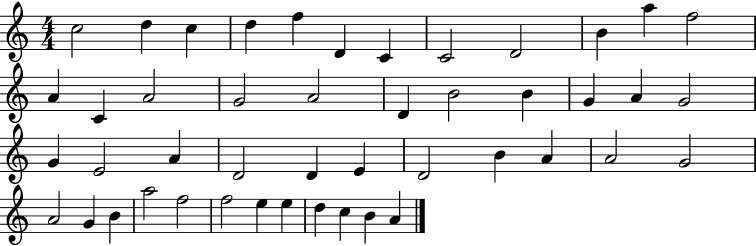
X:1
T:
M:4/4
L:1/8
K:C
c4 d2 c2 | d2 f2 D2 C2 | C4 D4 | B2 a2 f4 |
A2 C2 A4 | G4 A4 | D2 B4 B2 | G2 A2 G4 |
G2 E4 A2 | D4 D2 E2 | D4 B2 A2 | A4 G4 |
A4 G2 B2 | a4 f4 | f4 e2 e2 | d2 c2 B2 A2 |]